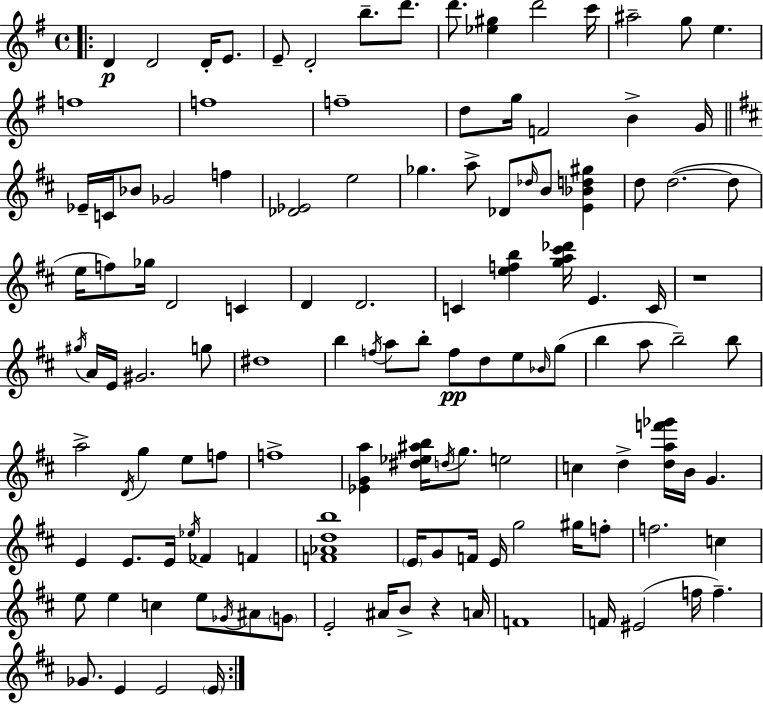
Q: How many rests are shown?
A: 2